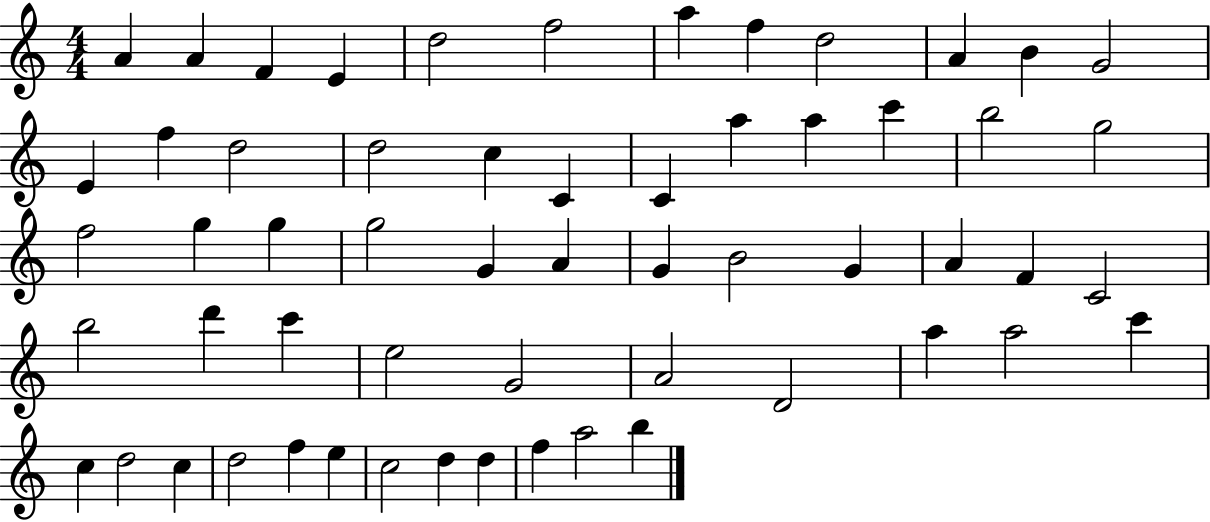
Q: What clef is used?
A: treble